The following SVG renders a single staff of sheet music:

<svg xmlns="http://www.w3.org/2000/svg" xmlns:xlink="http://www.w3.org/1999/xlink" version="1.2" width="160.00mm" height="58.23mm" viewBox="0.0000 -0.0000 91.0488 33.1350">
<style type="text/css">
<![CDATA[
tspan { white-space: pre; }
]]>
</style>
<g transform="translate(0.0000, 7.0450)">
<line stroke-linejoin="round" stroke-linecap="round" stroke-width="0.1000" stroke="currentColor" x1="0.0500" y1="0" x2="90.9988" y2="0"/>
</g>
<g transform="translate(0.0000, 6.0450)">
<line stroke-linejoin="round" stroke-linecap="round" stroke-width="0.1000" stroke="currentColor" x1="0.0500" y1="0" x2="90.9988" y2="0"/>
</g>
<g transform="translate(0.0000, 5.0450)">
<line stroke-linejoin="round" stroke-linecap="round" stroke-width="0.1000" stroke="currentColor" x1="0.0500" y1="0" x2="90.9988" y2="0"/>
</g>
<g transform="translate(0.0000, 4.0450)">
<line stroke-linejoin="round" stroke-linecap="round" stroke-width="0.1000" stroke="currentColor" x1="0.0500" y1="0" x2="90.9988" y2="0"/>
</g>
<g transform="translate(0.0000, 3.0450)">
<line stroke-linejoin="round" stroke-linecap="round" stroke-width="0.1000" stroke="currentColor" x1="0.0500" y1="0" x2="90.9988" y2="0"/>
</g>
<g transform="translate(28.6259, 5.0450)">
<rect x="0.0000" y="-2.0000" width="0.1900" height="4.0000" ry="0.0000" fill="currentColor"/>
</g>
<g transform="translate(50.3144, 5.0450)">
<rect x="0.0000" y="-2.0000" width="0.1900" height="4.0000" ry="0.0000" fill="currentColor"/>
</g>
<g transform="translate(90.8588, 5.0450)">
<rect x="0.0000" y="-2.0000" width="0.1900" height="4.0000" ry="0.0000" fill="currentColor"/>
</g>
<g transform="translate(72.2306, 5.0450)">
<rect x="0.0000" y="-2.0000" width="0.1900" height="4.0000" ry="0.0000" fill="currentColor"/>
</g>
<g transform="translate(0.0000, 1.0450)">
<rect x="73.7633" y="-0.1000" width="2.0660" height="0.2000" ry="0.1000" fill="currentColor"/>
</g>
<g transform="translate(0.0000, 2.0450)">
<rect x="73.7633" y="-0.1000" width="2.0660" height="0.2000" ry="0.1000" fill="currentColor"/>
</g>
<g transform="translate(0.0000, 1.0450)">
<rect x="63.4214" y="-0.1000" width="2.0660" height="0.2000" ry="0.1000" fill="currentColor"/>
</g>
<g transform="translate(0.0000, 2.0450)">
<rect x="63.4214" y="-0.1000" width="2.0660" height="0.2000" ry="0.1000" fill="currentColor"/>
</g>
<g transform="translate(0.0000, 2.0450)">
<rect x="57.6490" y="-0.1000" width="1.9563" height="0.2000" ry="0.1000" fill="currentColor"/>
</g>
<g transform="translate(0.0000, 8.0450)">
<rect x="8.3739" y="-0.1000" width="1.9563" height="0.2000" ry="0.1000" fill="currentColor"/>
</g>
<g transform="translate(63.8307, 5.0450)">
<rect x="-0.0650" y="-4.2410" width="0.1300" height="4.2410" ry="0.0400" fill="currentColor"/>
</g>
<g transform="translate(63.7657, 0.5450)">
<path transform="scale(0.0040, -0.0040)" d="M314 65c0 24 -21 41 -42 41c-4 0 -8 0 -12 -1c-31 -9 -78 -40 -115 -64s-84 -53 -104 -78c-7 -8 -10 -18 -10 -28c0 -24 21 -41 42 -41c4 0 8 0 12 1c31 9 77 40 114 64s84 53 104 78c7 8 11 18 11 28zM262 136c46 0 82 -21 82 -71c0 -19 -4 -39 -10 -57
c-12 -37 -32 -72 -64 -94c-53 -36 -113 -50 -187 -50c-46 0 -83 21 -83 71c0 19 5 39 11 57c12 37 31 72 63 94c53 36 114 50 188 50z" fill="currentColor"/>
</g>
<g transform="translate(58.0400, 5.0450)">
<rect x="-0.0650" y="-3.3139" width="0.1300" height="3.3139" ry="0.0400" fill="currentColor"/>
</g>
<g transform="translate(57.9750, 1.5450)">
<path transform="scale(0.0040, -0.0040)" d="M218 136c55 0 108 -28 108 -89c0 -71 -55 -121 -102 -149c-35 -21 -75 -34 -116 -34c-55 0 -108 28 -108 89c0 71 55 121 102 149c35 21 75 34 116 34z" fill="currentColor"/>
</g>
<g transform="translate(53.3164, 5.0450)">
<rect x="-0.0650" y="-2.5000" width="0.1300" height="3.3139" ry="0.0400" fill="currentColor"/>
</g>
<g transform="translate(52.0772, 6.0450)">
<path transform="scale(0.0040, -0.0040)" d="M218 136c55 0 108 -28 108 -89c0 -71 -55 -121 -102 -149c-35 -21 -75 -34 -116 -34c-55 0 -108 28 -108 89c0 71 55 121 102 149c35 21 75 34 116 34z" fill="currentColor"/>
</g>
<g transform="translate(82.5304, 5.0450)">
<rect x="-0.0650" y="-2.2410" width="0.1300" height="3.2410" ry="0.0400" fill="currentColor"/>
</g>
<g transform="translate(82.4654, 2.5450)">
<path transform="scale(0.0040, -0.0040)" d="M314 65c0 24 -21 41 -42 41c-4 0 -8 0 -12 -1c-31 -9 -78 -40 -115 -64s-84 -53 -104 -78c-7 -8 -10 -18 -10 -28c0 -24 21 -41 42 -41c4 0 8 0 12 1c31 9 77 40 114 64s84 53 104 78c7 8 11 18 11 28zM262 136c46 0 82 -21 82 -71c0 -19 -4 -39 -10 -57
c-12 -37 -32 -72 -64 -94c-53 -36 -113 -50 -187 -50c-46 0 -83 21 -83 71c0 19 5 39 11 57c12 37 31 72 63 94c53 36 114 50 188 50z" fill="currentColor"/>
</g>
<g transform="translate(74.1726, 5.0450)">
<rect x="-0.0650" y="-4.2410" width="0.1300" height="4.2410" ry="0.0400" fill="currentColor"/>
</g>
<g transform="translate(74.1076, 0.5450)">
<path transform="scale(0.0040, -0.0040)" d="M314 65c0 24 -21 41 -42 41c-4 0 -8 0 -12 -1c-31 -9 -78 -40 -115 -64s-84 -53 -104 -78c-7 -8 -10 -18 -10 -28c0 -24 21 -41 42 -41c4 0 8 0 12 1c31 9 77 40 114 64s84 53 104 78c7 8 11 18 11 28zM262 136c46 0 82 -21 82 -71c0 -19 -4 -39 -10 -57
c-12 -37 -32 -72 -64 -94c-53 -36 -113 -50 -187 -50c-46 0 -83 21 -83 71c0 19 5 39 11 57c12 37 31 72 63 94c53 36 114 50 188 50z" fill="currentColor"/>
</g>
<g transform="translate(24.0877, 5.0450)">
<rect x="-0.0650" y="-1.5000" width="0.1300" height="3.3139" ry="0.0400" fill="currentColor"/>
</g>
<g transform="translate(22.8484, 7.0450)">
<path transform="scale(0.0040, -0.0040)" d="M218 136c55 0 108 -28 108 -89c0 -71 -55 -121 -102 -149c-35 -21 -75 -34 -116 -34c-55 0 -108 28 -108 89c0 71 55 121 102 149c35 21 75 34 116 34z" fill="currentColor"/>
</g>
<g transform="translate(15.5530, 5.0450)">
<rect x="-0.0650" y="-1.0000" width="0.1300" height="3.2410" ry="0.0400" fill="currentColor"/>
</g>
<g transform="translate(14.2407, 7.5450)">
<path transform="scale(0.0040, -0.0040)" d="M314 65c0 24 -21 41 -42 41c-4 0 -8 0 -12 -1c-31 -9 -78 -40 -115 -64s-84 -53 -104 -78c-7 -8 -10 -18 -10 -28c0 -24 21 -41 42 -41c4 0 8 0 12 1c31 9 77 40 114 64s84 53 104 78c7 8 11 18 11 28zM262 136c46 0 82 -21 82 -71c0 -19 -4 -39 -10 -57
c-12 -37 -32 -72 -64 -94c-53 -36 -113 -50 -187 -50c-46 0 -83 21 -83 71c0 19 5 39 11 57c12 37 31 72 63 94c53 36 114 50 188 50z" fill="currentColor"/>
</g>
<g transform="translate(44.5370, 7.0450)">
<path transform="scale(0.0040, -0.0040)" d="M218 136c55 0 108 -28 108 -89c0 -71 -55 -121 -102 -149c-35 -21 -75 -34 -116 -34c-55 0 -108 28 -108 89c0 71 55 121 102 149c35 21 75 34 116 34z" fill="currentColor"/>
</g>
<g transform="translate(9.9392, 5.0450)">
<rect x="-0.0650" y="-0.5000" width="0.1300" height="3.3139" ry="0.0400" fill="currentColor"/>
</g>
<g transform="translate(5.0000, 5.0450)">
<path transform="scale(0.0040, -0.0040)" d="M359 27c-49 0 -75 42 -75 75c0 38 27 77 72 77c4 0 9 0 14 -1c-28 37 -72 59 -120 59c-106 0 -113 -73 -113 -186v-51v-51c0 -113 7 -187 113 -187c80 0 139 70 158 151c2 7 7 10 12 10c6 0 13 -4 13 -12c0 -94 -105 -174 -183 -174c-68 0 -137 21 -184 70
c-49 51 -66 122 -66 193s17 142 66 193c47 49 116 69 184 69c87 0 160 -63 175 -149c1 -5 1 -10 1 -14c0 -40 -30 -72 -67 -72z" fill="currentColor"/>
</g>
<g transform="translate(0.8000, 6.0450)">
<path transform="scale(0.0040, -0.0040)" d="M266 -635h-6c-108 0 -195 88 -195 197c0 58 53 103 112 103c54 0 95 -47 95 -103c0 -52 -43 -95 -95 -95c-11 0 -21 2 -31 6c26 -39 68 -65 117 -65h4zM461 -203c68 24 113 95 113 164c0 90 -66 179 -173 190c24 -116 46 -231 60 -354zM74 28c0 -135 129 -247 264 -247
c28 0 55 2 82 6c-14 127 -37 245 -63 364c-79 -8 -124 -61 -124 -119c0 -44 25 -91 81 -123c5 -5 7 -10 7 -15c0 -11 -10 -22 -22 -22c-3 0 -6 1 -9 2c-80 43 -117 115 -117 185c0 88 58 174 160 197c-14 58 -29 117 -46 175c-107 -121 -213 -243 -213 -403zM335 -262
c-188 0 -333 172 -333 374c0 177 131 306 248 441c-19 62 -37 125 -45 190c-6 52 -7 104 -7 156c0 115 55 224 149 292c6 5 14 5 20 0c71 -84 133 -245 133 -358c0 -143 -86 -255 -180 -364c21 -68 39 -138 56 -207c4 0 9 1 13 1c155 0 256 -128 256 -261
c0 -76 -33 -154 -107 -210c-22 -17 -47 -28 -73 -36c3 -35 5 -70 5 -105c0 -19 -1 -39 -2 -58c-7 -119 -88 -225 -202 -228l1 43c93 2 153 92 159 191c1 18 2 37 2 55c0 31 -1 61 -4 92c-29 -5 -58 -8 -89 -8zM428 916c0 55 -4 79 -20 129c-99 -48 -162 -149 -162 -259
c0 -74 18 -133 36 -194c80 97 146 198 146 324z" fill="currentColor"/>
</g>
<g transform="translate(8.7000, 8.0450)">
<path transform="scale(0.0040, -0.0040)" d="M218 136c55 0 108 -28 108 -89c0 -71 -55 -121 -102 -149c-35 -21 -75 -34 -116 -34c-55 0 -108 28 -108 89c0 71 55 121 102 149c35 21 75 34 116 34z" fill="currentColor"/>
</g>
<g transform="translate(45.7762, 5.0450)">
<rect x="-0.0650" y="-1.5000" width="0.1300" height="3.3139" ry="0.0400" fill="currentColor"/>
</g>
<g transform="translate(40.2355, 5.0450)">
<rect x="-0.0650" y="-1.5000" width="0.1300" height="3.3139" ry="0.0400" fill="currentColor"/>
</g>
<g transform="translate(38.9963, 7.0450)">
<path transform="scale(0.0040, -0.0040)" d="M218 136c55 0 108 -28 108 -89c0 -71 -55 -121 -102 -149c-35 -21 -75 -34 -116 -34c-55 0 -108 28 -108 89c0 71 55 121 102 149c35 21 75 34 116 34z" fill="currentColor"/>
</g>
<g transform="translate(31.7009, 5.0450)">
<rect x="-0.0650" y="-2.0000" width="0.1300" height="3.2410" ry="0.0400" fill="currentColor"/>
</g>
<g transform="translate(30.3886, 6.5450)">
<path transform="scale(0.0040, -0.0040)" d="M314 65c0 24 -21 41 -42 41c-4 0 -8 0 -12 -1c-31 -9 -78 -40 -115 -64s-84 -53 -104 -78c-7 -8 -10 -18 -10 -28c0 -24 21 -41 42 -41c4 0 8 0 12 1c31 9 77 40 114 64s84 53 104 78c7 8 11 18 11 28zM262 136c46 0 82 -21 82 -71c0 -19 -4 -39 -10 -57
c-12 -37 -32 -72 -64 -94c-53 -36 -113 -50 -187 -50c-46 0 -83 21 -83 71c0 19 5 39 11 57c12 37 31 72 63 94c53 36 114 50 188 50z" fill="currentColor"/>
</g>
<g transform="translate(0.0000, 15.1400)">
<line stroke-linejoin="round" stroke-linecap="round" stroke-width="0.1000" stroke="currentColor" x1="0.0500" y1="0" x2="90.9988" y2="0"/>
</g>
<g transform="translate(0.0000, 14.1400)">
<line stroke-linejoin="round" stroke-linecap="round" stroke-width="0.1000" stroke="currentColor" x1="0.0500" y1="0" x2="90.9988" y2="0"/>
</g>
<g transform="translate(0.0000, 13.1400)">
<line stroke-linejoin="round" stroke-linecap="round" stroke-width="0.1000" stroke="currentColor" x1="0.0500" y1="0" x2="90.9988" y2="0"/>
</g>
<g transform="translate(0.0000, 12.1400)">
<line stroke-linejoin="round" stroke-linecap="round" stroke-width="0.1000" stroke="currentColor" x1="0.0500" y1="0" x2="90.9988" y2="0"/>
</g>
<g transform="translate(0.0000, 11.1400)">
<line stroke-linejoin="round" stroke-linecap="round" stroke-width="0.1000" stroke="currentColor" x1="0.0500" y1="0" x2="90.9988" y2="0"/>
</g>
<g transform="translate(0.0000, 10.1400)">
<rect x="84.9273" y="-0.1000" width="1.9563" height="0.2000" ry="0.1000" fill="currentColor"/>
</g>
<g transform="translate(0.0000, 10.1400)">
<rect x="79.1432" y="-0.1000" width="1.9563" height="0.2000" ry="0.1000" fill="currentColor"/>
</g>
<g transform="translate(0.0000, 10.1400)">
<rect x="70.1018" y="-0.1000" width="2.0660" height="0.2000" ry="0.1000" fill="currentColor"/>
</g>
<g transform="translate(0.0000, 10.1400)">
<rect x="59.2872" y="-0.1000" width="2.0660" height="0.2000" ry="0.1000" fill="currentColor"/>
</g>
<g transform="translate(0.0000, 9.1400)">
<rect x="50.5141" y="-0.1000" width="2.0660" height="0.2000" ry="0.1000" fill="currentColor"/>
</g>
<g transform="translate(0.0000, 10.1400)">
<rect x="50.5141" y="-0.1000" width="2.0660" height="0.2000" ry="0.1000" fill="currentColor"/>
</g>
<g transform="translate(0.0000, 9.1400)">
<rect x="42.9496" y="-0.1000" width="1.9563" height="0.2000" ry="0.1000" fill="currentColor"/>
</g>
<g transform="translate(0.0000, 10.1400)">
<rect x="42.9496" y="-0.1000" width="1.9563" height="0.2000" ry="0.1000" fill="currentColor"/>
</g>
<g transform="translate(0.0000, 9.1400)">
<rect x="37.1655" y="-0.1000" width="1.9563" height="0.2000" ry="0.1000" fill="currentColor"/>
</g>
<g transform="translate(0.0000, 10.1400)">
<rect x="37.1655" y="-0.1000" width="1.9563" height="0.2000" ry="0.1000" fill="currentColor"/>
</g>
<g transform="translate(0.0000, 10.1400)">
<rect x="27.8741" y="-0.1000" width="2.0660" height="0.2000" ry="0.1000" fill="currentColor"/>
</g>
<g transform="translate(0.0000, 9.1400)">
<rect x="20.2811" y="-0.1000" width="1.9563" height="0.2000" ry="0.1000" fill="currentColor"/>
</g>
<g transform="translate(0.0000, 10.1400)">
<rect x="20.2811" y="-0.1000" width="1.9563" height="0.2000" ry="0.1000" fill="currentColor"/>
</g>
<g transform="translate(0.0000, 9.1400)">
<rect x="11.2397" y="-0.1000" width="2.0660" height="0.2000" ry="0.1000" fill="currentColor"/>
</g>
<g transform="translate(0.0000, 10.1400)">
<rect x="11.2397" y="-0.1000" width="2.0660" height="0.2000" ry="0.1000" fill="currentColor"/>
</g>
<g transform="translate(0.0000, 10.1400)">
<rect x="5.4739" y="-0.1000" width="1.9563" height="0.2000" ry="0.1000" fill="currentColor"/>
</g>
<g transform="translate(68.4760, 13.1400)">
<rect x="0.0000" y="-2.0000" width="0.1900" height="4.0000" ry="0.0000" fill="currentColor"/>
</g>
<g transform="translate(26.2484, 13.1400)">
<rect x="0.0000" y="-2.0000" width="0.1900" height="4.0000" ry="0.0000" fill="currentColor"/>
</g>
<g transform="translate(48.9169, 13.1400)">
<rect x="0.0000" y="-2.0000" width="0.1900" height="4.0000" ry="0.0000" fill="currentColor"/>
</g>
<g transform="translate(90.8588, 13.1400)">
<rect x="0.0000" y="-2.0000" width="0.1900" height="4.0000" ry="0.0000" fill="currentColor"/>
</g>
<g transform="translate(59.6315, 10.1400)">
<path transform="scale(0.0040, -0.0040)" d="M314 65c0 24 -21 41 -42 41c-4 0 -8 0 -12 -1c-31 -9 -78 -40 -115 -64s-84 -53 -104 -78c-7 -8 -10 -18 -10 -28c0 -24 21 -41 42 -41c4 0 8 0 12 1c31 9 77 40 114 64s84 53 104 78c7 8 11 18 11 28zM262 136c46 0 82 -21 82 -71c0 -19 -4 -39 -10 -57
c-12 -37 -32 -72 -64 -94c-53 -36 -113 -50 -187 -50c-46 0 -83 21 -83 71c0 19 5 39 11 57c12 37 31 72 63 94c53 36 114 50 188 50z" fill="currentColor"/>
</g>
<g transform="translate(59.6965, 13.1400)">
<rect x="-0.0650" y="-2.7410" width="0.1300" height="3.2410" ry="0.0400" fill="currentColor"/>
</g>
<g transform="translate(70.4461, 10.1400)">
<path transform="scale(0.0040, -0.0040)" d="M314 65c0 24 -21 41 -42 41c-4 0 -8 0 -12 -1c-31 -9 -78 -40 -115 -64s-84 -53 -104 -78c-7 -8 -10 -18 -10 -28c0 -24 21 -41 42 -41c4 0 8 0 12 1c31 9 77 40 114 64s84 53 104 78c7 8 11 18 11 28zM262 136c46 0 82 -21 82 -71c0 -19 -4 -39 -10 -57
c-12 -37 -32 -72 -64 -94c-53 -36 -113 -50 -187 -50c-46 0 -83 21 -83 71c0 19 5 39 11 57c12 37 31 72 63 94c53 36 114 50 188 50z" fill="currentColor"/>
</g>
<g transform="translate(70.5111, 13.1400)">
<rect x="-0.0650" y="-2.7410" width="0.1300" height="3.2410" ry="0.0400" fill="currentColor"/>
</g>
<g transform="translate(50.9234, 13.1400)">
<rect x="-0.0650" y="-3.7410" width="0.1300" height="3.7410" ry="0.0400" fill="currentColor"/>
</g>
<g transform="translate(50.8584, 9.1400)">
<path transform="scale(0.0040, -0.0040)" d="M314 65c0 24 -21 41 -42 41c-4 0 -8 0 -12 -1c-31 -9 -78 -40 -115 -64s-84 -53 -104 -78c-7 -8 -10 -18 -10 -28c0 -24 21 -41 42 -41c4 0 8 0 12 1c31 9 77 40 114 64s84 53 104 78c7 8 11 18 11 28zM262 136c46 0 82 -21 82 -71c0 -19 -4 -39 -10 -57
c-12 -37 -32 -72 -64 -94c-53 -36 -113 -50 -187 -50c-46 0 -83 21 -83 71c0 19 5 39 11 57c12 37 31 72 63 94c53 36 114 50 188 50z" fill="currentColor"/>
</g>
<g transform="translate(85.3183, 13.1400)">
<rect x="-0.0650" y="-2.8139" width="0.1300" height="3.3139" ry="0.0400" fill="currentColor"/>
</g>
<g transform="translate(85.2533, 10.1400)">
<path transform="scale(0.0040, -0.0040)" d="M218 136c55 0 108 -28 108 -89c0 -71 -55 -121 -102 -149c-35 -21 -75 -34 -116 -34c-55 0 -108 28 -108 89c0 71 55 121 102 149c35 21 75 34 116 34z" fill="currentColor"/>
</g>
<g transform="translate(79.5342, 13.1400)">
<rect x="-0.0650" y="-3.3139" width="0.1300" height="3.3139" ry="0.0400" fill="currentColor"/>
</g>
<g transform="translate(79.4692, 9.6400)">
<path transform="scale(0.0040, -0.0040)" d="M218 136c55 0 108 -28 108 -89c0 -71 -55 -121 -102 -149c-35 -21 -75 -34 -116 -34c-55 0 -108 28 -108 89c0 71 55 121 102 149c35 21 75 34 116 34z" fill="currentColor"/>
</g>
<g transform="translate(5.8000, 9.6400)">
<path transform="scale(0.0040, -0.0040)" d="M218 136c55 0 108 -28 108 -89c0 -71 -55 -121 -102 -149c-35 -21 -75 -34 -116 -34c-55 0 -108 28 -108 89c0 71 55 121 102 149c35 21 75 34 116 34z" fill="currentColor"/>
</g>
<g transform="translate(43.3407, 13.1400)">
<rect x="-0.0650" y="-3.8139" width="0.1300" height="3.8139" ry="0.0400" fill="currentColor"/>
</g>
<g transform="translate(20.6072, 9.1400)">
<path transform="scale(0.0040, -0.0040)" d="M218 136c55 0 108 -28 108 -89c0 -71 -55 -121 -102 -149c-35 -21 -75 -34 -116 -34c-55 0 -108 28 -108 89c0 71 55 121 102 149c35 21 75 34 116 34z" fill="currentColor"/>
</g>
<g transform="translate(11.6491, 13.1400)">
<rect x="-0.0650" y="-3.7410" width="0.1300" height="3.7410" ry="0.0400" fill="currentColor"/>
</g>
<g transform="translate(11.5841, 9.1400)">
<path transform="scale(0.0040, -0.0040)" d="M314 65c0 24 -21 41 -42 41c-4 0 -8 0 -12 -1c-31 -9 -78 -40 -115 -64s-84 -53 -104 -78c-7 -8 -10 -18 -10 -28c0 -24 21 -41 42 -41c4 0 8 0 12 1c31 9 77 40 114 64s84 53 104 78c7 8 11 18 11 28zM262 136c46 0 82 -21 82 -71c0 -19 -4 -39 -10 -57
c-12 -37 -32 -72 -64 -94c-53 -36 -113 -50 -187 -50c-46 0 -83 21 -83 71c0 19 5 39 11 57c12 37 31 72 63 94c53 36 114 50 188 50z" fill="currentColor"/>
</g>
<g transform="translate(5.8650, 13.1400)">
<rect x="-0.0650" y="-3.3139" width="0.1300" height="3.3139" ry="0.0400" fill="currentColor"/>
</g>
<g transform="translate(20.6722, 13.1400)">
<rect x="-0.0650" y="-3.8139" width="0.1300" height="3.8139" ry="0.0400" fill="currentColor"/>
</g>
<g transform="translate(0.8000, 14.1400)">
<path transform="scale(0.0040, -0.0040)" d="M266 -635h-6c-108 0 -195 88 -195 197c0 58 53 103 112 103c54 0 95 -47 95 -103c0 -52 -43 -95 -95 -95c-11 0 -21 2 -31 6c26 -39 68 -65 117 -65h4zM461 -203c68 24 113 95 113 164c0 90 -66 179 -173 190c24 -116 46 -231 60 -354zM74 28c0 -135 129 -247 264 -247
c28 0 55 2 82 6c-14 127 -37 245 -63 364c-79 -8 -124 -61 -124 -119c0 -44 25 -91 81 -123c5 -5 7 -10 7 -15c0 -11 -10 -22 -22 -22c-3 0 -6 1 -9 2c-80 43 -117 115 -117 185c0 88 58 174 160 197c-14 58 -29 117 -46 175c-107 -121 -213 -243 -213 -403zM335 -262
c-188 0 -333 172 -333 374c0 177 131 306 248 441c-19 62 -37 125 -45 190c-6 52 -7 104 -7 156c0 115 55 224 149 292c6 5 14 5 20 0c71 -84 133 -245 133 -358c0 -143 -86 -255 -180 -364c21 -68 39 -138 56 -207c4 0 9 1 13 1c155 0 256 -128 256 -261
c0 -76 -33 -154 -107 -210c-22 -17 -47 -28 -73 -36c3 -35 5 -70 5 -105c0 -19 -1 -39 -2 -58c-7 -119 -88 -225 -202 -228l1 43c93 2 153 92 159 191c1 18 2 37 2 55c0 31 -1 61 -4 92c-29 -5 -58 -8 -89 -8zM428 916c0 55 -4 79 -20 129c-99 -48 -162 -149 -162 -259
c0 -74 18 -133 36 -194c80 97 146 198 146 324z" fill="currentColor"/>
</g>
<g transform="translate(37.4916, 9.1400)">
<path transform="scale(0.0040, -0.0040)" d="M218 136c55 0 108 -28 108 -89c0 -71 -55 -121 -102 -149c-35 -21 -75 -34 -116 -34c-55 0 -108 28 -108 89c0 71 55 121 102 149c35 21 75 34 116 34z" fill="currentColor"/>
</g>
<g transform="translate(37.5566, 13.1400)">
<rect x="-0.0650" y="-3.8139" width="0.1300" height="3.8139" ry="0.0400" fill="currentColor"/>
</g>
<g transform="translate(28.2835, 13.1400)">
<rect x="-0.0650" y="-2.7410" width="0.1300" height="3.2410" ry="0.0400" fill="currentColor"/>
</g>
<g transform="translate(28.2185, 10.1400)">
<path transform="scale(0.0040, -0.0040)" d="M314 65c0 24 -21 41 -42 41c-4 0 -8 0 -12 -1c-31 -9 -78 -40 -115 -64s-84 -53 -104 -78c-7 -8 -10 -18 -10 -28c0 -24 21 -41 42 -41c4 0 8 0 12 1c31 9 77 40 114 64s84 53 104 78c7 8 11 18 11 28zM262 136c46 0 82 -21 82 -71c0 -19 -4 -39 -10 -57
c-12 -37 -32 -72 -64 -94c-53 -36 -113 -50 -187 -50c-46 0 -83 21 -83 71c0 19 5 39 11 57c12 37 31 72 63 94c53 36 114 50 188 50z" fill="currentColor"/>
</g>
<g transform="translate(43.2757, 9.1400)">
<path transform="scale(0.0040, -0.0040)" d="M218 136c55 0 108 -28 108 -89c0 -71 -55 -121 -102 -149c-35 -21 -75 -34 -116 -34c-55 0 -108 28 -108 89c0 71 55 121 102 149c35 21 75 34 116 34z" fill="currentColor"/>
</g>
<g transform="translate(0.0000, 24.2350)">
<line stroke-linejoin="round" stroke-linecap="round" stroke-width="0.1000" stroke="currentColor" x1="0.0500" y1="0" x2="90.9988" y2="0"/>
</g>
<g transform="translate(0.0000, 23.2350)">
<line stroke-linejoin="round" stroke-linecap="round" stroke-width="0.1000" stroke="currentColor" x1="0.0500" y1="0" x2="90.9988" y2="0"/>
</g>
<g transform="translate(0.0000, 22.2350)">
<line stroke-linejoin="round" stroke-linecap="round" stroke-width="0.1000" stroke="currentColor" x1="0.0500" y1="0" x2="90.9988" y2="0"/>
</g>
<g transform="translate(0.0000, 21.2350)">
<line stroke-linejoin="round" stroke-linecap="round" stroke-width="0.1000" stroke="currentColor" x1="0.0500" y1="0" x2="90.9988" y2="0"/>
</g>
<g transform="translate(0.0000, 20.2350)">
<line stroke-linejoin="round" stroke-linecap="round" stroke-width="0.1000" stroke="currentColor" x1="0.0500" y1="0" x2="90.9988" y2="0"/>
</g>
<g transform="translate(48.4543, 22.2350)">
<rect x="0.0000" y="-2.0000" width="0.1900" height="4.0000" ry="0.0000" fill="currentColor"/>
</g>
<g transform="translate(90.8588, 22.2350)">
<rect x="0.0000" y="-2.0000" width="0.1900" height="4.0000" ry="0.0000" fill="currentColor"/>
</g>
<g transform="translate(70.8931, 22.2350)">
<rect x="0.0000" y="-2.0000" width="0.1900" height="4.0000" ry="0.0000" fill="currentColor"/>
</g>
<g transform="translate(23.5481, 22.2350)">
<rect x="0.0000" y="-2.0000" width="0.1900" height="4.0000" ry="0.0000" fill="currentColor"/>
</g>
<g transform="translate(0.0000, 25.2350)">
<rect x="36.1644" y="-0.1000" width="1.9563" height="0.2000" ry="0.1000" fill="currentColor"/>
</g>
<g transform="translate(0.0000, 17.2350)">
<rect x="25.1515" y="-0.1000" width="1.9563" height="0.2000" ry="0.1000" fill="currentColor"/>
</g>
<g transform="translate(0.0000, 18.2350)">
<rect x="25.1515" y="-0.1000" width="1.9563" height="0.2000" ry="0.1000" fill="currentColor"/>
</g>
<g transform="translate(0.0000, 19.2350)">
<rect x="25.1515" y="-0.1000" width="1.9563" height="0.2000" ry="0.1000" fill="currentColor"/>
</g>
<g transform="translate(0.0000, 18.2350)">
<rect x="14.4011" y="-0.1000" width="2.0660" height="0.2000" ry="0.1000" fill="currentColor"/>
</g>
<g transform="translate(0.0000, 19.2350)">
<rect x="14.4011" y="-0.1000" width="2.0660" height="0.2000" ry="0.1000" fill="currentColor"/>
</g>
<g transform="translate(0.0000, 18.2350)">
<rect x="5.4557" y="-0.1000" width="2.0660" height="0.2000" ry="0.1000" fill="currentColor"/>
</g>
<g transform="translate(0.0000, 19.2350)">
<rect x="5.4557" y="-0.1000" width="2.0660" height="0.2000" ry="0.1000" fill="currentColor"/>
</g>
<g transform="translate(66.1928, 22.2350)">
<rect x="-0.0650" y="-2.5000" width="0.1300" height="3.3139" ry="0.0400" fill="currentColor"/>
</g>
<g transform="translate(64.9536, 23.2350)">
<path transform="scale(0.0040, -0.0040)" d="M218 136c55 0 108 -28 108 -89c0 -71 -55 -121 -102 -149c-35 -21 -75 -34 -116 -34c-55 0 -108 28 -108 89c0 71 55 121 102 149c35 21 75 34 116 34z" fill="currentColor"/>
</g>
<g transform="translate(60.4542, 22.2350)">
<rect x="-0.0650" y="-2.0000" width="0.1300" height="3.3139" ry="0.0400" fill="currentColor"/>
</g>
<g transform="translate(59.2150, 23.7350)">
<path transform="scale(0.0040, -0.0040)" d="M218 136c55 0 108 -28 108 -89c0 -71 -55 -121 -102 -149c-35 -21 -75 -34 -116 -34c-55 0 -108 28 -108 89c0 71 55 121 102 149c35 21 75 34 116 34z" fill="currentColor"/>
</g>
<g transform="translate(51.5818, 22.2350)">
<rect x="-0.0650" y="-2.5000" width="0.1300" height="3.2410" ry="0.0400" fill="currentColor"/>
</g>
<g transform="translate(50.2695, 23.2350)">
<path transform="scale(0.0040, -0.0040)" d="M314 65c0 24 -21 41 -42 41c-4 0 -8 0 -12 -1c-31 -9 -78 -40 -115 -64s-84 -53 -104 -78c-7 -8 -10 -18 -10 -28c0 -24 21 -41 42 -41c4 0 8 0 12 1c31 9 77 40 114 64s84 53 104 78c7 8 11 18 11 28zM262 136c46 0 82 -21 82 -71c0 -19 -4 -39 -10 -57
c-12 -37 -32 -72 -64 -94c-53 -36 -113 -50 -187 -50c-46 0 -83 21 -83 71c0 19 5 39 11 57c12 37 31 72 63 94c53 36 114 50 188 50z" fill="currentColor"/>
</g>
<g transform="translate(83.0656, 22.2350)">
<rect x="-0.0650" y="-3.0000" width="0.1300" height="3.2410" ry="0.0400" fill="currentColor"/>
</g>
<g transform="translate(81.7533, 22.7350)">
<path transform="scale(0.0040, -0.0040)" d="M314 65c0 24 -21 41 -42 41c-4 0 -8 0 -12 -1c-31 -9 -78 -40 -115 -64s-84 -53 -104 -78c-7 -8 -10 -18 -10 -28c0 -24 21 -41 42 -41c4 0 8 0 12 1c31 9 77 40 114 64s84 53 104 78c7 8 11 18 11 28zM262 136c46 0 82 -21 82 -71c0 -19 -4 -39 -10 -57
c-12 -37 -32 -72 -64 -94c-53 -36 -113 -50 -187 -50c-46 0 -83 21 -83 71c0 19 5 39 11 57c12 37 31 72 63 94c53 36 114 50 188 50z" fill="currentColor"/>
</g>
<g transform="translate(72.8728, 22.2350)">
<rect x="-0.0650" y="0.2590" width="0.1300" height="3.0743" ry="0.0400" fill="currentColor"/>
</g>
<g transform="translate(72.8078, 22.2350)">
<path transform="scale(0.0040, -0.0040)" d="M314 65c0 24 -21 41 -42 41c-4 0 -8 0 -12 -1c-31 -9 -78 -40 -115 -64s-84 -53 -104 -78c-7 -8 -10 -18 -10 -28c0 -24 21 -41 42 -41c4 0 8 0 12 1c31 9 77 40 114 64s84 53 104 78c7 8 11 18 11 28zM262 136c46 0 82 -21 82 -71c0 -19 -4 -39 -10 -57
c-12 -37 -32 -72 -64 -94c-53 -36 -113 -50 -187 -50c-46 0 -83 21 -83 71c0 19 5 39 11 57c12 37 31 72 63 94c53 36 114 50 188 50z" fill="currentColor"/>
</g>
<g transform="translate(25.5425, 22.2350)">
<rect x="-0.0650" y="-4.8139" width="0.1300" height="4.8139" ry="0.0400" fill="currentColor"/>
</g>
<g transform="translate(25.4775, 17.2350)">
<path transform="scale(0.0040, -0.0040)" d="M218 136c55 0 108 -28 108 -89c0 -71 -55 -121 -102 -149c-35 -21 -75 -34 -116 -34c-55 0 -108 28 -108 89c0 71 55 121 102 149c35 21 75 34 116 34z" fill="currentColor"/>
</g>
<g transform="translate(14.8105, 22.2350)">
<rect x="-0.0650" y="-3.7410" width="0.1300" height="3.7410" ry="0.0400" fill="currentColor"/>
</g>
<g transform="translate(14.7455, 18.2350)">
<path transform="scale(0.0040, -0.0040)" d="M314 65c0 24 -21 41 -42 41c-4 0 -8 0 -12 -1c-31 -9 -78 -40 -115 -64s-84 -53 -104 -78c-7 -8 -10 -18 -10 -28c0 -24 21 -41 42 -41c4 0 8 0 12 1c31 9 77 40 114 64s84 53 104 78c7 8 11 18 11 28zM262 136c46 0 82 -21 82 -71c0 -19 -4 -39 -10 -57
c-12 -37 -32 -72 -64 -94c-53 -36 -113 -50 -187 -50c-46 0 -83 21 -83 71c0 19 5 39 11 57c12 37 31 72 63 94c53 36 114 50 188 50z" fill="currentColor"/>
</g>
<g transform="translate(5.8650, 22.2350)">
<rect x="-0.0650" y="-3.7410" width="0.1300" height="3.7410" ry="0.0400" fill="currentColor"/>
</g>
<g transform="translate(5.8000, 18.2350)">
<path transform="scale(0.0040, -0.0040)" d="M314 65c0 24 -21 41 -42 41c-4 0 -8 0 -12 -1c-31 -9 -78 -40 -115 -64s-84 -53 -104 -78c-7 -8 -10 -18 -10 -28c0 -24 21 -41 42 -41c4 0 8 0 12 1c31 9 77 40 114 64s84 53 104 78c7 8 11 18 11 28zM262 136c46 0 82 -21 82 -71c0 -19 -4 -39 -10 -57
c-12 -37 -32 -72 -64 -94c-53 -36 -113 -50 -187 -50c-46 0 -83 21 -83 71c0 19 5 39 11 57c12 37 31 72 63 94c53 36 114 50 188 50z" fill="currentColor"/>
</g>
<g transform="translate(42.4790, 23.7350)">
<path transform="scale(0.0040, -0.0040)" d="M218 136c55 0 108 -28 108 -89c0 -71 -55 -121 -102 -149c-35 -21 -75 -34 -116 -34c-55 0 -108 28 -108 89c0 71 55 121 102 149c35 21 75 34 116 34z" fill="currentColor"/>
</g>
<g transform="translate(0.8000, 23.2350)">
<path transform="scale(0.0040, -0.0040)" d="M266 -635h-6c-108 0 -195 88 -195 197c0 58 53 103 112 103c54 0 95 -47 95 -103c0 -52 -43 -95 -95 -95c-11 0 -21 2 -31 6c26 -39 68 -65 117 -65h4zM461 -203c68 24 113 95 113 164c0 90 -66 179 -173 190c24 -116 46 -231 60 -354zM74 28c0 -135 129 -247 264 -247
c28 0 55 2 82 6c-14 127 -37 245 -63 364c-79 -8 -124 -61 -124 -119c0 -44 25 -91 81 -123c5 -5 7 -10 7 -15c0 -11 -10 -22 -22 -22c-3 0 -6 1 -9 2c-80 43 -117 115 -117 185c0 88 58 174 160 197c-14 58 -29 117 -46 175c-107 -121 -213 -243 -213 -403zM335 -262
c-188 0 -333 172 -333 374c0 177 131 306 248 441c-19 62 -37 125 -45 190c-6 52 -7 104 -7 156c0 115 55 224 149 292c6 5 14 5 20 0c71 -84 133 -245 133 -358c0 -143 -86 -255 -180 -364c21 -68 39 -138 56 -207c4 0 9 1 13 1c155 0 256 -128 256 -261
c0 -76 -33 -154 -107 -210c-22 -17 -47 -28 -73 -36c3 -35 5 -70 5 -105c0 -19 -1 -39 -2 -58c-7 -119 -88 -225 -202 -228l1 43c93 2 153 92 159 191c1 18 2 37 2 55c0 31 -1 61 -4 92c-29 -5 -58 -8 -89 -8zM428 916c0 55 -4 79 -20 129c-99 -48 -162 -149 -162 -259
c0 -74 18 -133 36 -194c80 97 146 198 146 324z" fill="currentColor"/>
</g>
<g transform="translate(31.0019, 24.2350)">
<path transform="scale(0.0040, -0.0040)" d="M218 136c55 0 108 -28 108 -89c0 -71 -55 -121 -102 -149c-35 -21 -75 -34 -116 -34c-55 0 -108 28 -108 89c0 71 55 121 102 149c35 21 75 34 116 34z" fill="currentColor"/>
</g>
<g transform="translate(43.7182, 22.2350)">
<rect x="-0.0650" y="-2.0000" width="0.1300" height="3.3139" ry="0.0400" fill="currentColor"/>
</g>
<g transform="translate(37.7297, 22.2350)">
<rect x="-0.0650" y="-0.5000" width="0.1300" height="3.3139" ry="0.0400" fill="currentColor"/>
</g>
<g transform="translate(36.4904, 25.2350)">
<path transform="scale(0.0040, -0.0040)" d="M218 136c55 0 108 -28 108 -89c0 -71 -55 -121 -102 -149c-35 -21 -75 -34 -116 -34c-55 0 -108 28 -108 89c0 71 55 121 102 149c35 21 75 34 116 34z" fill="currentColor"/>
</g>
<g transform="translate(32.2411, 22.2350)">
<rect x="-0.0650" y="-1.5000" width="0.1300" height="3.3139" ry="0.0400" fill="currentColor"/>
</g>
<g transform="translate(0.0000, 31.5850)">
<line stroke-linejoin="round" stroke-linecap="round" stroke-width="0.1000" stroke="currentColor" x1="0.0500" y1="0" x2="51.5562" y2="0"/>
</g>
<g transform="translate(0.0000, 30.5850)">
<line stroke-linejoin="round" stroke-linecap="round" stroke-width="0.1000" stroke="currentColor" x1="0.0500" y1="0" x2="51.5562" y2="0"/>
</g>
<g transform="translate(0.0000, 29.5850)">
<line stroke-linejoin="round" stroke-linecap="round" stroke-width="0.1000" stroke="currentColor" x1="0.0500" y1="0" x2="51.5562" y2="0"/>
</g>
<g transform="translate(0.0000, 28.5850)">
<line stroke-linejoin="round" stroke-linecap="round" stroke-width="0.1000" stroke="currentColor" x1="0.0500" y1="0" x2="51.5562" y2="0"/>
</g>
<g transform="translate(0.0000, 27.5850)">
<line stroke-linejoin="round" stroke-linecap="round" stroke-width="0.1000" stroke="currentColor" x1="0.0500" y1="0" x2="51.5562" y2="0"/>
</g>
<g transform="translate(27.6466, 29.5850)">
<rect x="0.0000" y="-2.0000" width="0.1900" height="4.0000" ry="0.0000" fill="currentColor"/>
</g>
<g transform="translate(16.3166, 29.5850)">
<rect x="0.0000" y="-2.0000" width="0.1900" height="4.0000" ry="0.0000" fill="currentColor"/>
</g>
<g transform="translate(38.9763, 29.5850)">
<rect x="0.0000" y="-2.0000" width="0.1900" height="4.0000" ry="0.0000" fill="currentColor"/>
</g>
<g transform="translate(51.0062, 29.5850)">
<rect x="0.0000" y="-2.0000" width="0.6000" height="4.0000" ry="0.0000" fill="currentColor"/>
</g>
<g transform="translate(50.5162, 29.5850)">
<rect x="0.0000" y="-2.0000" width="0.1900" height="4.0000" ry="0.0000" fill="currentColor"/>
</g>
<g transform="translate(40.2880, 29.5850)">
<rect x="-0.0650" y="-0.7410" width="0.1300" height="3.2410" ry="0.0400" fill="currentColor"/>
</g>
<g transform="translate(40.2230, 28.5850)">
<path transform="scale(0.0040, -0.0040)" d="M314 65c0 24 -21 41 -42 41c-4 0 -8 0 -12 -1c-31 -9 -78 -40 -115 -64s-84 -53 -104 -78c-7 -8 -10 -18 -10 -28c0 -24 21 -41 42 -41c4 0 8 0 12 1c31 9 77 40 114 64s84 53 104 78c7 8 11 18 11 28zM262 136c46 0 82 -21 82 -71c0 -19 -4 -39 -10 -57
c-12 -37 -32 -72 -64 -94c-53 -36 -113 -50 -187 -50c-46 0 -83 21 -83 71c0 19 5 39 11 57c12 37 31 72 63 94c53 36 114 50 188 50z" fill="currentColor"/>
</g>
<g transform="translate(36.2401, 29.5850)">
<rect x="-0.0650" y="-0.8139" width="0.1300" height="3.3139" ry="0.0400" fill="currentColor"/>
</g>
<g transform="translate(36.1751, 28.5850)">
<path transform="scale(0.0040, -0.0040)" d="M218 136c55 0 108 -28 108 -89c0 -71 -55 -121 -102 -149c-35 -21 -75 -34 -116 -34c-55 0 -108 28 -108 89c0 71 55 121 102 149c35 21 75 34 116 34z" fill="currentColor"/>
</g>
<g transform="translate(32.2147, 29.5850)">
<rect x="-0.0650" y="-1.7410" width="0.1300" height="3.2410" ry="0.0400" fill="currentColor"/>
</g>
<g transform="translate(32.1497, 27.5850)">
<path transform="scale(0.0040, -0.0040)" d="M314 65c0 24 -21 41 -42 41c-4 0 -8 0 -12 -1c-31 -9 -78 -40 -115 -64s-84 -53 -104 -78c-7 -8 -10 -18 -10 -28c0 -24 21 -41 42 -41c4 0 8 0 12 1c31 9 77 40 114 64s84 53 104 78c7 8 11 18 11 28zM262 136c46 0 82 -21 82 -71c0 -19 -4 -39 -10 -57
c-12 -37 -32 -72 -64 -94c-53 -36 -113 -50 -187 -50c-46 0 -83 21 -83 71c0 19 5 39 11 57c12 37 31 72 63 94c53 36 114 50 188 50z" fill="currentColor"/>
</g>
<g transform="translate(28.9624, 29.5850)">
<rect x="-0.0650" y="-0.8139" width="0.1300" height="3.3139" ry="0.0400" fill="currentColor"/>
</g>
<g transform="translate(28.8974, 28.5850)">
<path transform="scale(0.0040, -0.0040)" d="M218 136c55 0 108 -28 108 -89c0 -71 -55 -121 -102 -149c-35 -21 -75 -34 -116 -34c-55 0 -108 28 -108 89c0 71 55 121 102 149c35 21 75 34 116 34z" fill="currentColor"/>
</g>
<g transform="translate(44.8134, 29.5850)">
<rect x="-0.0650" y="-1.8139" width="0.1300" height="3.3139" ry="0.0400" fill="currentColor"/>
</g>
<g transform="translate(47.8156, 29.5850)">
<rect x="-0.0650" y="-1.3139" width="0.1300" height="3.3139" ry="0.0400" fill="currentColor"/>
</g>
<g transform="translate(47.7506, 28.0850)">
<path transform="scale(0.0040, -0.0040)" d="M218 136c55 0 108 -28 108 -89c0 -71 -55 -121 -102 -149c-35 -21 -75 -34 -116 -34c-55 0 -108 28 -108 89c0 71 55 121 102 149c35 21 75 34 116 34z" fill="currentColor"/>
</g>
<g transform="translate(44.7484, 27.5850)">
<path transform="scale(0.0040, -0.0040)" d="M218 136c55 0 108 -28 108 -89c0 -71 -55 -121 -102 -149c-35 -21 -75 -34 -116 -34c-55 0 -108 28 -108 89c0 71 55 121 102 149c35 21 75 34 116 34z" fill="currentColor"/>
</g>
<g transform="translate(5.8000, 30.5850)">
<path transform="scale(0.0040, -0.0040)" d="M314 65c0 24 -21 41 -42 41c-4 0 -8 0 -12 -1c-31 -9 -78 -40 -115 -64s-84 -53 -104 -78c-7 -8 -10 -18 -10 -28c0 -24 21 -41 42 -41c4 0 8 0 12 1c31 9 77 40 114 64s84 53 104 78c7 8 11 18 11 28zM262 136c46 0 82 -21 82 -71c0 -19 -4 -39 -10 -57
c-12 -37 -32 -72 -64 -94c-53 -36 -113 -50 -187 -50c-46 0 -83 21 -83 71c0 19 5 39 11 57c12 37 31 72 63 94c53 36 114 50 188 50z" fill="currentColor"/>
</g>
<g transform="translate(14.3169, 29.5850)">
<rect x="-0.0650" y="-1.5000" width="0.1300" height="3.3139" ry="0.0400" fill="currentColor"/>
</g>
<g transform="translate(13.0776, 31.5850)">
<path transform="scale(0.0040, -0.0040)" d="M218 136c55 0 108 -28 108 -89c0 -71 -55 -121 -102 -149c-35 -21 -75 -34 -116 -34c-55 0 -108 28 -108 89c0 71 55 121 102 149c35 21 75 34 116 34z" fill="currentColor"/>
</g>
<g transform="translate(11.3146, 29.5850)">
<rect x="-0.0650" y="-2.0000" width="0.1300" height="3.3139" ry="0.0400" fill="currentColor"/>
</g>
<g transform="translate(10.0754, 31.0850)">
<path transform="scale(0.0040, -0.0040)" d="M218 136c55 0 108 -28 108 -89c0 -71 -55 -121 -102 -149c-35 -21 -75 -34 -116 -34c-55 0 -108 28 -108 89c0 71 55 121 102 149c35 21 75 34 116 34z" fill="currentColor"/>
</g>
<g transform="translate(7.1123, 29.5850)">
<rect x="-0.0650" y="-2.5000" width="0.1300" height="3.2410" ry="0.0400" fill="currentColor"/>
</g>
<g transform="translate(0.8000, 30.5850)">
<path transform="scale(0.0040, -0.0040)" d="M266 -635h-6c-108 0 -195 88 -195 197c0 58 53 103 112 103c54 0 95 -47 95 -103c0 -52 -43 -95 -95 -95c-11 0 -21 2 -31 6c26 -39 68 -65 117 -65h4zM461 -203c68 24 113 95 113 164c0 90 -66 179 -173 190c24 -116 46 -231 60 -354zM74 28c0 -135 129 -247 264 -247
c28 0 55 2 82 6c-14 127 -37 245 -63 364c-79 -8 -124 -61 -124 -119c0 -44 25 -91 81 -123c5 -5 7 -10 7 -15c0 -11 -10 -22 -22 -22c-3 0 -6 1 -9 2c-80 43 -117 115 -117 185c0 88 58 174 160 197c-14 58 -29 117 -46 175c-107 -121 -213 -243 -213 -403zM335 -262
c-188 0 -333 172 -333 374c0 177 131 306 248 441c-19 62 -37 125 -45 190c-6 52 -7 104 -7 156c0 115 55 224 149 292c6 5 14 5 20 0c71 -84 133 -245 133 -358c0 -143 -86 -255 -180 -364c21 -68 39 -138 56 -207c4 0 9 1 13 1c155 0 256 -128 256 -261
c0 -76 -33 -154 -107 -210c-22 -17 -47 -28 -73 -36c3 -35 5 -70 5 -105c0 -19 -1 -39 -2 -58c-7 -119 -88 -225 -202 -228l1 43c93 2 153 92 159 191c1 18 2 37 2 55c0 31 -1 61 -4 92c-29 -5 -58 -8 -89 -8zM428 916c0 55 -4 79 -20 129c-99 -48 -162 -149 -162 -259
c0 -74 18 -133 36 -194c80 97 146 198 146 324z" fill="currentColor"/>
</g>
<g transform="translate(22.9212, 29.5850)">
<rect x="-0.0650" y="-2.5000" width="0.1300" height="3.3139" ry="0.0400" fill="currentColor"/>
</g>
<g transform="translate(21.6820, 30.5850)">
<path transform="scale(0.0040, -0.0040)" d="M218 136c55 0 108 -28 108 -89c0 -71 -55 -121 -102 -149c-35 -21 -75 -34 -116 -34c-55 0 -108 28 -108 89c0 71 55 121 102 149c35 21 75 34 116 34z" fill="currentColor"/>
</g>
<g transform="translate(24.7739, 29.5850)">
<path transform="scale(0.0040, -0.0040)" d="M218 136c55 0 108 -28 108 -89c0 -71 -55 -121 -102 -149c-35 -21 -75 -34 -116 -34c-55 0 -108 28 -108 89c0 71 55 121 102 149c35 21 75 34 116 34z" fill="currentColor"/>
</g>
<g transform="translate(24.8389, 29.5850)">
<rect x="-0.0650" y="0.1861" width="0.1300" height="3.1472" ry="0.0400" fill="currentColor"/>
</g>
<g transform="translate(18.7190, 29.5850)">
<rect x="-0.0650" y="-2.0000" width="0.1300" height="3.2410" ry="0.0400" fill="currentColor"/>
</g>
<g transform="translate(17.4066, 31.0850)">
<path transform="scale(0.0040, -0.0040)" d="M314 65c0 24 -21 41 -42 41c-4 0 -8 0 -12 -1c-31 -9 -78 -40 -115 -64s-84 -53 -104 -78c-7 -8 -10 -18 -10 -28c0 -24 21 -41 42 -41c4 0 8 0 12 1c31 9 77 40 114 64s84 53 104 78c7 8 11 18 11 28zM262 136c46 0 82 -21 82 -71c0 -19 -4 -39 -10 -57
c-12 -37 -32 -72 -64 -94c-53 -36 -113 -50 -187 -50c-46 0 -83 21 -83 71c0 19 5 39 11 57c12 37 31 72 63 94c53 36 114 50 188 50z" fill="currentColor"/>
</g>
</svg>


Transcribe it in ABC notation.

X:1
T:
M:C
L:1/8
K:C
C2 D4 E2 | F4 E2 E2 | G2 b2 d'4 | d'4 g4 |
b2 c'4 c'2 | a4 c'2 c'2 | c'4 a4 | a4 b2 a2 |
c'4 c'4 | e'2 E2 C2 F2 | G4 F2 G2 | B4 A4 |
G4 F2 E2 | F4 G2 B2 | d2 f4 d2 | d4 f2 e2 |]